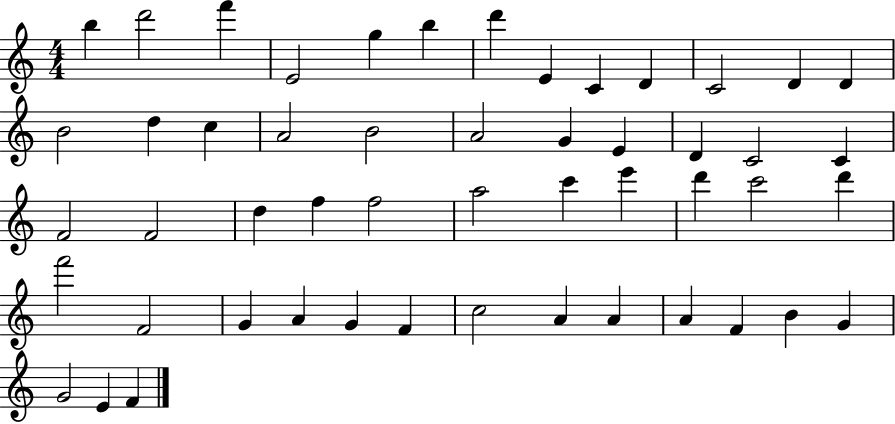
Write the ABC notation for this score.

X:1
T:
M:4/4
L:1/8
K:C
b2 d'4 f'2 | E4 g2 b2 | d'2 E2 C2 D2 | C4 D2 D2 |
B4 d2 c2 | A4 B4 | A4 G2 E2 | D2 C4 C2 |
F4 F4 | d2 f2 f4 | a4 c'2 e'2 | d'2 c'4 d'2 |
f'4 F4 | G2 A2 G2 F2 | c4 A2 A2 | A2 F2 B2 G2 |
G4 E2 F2 |]